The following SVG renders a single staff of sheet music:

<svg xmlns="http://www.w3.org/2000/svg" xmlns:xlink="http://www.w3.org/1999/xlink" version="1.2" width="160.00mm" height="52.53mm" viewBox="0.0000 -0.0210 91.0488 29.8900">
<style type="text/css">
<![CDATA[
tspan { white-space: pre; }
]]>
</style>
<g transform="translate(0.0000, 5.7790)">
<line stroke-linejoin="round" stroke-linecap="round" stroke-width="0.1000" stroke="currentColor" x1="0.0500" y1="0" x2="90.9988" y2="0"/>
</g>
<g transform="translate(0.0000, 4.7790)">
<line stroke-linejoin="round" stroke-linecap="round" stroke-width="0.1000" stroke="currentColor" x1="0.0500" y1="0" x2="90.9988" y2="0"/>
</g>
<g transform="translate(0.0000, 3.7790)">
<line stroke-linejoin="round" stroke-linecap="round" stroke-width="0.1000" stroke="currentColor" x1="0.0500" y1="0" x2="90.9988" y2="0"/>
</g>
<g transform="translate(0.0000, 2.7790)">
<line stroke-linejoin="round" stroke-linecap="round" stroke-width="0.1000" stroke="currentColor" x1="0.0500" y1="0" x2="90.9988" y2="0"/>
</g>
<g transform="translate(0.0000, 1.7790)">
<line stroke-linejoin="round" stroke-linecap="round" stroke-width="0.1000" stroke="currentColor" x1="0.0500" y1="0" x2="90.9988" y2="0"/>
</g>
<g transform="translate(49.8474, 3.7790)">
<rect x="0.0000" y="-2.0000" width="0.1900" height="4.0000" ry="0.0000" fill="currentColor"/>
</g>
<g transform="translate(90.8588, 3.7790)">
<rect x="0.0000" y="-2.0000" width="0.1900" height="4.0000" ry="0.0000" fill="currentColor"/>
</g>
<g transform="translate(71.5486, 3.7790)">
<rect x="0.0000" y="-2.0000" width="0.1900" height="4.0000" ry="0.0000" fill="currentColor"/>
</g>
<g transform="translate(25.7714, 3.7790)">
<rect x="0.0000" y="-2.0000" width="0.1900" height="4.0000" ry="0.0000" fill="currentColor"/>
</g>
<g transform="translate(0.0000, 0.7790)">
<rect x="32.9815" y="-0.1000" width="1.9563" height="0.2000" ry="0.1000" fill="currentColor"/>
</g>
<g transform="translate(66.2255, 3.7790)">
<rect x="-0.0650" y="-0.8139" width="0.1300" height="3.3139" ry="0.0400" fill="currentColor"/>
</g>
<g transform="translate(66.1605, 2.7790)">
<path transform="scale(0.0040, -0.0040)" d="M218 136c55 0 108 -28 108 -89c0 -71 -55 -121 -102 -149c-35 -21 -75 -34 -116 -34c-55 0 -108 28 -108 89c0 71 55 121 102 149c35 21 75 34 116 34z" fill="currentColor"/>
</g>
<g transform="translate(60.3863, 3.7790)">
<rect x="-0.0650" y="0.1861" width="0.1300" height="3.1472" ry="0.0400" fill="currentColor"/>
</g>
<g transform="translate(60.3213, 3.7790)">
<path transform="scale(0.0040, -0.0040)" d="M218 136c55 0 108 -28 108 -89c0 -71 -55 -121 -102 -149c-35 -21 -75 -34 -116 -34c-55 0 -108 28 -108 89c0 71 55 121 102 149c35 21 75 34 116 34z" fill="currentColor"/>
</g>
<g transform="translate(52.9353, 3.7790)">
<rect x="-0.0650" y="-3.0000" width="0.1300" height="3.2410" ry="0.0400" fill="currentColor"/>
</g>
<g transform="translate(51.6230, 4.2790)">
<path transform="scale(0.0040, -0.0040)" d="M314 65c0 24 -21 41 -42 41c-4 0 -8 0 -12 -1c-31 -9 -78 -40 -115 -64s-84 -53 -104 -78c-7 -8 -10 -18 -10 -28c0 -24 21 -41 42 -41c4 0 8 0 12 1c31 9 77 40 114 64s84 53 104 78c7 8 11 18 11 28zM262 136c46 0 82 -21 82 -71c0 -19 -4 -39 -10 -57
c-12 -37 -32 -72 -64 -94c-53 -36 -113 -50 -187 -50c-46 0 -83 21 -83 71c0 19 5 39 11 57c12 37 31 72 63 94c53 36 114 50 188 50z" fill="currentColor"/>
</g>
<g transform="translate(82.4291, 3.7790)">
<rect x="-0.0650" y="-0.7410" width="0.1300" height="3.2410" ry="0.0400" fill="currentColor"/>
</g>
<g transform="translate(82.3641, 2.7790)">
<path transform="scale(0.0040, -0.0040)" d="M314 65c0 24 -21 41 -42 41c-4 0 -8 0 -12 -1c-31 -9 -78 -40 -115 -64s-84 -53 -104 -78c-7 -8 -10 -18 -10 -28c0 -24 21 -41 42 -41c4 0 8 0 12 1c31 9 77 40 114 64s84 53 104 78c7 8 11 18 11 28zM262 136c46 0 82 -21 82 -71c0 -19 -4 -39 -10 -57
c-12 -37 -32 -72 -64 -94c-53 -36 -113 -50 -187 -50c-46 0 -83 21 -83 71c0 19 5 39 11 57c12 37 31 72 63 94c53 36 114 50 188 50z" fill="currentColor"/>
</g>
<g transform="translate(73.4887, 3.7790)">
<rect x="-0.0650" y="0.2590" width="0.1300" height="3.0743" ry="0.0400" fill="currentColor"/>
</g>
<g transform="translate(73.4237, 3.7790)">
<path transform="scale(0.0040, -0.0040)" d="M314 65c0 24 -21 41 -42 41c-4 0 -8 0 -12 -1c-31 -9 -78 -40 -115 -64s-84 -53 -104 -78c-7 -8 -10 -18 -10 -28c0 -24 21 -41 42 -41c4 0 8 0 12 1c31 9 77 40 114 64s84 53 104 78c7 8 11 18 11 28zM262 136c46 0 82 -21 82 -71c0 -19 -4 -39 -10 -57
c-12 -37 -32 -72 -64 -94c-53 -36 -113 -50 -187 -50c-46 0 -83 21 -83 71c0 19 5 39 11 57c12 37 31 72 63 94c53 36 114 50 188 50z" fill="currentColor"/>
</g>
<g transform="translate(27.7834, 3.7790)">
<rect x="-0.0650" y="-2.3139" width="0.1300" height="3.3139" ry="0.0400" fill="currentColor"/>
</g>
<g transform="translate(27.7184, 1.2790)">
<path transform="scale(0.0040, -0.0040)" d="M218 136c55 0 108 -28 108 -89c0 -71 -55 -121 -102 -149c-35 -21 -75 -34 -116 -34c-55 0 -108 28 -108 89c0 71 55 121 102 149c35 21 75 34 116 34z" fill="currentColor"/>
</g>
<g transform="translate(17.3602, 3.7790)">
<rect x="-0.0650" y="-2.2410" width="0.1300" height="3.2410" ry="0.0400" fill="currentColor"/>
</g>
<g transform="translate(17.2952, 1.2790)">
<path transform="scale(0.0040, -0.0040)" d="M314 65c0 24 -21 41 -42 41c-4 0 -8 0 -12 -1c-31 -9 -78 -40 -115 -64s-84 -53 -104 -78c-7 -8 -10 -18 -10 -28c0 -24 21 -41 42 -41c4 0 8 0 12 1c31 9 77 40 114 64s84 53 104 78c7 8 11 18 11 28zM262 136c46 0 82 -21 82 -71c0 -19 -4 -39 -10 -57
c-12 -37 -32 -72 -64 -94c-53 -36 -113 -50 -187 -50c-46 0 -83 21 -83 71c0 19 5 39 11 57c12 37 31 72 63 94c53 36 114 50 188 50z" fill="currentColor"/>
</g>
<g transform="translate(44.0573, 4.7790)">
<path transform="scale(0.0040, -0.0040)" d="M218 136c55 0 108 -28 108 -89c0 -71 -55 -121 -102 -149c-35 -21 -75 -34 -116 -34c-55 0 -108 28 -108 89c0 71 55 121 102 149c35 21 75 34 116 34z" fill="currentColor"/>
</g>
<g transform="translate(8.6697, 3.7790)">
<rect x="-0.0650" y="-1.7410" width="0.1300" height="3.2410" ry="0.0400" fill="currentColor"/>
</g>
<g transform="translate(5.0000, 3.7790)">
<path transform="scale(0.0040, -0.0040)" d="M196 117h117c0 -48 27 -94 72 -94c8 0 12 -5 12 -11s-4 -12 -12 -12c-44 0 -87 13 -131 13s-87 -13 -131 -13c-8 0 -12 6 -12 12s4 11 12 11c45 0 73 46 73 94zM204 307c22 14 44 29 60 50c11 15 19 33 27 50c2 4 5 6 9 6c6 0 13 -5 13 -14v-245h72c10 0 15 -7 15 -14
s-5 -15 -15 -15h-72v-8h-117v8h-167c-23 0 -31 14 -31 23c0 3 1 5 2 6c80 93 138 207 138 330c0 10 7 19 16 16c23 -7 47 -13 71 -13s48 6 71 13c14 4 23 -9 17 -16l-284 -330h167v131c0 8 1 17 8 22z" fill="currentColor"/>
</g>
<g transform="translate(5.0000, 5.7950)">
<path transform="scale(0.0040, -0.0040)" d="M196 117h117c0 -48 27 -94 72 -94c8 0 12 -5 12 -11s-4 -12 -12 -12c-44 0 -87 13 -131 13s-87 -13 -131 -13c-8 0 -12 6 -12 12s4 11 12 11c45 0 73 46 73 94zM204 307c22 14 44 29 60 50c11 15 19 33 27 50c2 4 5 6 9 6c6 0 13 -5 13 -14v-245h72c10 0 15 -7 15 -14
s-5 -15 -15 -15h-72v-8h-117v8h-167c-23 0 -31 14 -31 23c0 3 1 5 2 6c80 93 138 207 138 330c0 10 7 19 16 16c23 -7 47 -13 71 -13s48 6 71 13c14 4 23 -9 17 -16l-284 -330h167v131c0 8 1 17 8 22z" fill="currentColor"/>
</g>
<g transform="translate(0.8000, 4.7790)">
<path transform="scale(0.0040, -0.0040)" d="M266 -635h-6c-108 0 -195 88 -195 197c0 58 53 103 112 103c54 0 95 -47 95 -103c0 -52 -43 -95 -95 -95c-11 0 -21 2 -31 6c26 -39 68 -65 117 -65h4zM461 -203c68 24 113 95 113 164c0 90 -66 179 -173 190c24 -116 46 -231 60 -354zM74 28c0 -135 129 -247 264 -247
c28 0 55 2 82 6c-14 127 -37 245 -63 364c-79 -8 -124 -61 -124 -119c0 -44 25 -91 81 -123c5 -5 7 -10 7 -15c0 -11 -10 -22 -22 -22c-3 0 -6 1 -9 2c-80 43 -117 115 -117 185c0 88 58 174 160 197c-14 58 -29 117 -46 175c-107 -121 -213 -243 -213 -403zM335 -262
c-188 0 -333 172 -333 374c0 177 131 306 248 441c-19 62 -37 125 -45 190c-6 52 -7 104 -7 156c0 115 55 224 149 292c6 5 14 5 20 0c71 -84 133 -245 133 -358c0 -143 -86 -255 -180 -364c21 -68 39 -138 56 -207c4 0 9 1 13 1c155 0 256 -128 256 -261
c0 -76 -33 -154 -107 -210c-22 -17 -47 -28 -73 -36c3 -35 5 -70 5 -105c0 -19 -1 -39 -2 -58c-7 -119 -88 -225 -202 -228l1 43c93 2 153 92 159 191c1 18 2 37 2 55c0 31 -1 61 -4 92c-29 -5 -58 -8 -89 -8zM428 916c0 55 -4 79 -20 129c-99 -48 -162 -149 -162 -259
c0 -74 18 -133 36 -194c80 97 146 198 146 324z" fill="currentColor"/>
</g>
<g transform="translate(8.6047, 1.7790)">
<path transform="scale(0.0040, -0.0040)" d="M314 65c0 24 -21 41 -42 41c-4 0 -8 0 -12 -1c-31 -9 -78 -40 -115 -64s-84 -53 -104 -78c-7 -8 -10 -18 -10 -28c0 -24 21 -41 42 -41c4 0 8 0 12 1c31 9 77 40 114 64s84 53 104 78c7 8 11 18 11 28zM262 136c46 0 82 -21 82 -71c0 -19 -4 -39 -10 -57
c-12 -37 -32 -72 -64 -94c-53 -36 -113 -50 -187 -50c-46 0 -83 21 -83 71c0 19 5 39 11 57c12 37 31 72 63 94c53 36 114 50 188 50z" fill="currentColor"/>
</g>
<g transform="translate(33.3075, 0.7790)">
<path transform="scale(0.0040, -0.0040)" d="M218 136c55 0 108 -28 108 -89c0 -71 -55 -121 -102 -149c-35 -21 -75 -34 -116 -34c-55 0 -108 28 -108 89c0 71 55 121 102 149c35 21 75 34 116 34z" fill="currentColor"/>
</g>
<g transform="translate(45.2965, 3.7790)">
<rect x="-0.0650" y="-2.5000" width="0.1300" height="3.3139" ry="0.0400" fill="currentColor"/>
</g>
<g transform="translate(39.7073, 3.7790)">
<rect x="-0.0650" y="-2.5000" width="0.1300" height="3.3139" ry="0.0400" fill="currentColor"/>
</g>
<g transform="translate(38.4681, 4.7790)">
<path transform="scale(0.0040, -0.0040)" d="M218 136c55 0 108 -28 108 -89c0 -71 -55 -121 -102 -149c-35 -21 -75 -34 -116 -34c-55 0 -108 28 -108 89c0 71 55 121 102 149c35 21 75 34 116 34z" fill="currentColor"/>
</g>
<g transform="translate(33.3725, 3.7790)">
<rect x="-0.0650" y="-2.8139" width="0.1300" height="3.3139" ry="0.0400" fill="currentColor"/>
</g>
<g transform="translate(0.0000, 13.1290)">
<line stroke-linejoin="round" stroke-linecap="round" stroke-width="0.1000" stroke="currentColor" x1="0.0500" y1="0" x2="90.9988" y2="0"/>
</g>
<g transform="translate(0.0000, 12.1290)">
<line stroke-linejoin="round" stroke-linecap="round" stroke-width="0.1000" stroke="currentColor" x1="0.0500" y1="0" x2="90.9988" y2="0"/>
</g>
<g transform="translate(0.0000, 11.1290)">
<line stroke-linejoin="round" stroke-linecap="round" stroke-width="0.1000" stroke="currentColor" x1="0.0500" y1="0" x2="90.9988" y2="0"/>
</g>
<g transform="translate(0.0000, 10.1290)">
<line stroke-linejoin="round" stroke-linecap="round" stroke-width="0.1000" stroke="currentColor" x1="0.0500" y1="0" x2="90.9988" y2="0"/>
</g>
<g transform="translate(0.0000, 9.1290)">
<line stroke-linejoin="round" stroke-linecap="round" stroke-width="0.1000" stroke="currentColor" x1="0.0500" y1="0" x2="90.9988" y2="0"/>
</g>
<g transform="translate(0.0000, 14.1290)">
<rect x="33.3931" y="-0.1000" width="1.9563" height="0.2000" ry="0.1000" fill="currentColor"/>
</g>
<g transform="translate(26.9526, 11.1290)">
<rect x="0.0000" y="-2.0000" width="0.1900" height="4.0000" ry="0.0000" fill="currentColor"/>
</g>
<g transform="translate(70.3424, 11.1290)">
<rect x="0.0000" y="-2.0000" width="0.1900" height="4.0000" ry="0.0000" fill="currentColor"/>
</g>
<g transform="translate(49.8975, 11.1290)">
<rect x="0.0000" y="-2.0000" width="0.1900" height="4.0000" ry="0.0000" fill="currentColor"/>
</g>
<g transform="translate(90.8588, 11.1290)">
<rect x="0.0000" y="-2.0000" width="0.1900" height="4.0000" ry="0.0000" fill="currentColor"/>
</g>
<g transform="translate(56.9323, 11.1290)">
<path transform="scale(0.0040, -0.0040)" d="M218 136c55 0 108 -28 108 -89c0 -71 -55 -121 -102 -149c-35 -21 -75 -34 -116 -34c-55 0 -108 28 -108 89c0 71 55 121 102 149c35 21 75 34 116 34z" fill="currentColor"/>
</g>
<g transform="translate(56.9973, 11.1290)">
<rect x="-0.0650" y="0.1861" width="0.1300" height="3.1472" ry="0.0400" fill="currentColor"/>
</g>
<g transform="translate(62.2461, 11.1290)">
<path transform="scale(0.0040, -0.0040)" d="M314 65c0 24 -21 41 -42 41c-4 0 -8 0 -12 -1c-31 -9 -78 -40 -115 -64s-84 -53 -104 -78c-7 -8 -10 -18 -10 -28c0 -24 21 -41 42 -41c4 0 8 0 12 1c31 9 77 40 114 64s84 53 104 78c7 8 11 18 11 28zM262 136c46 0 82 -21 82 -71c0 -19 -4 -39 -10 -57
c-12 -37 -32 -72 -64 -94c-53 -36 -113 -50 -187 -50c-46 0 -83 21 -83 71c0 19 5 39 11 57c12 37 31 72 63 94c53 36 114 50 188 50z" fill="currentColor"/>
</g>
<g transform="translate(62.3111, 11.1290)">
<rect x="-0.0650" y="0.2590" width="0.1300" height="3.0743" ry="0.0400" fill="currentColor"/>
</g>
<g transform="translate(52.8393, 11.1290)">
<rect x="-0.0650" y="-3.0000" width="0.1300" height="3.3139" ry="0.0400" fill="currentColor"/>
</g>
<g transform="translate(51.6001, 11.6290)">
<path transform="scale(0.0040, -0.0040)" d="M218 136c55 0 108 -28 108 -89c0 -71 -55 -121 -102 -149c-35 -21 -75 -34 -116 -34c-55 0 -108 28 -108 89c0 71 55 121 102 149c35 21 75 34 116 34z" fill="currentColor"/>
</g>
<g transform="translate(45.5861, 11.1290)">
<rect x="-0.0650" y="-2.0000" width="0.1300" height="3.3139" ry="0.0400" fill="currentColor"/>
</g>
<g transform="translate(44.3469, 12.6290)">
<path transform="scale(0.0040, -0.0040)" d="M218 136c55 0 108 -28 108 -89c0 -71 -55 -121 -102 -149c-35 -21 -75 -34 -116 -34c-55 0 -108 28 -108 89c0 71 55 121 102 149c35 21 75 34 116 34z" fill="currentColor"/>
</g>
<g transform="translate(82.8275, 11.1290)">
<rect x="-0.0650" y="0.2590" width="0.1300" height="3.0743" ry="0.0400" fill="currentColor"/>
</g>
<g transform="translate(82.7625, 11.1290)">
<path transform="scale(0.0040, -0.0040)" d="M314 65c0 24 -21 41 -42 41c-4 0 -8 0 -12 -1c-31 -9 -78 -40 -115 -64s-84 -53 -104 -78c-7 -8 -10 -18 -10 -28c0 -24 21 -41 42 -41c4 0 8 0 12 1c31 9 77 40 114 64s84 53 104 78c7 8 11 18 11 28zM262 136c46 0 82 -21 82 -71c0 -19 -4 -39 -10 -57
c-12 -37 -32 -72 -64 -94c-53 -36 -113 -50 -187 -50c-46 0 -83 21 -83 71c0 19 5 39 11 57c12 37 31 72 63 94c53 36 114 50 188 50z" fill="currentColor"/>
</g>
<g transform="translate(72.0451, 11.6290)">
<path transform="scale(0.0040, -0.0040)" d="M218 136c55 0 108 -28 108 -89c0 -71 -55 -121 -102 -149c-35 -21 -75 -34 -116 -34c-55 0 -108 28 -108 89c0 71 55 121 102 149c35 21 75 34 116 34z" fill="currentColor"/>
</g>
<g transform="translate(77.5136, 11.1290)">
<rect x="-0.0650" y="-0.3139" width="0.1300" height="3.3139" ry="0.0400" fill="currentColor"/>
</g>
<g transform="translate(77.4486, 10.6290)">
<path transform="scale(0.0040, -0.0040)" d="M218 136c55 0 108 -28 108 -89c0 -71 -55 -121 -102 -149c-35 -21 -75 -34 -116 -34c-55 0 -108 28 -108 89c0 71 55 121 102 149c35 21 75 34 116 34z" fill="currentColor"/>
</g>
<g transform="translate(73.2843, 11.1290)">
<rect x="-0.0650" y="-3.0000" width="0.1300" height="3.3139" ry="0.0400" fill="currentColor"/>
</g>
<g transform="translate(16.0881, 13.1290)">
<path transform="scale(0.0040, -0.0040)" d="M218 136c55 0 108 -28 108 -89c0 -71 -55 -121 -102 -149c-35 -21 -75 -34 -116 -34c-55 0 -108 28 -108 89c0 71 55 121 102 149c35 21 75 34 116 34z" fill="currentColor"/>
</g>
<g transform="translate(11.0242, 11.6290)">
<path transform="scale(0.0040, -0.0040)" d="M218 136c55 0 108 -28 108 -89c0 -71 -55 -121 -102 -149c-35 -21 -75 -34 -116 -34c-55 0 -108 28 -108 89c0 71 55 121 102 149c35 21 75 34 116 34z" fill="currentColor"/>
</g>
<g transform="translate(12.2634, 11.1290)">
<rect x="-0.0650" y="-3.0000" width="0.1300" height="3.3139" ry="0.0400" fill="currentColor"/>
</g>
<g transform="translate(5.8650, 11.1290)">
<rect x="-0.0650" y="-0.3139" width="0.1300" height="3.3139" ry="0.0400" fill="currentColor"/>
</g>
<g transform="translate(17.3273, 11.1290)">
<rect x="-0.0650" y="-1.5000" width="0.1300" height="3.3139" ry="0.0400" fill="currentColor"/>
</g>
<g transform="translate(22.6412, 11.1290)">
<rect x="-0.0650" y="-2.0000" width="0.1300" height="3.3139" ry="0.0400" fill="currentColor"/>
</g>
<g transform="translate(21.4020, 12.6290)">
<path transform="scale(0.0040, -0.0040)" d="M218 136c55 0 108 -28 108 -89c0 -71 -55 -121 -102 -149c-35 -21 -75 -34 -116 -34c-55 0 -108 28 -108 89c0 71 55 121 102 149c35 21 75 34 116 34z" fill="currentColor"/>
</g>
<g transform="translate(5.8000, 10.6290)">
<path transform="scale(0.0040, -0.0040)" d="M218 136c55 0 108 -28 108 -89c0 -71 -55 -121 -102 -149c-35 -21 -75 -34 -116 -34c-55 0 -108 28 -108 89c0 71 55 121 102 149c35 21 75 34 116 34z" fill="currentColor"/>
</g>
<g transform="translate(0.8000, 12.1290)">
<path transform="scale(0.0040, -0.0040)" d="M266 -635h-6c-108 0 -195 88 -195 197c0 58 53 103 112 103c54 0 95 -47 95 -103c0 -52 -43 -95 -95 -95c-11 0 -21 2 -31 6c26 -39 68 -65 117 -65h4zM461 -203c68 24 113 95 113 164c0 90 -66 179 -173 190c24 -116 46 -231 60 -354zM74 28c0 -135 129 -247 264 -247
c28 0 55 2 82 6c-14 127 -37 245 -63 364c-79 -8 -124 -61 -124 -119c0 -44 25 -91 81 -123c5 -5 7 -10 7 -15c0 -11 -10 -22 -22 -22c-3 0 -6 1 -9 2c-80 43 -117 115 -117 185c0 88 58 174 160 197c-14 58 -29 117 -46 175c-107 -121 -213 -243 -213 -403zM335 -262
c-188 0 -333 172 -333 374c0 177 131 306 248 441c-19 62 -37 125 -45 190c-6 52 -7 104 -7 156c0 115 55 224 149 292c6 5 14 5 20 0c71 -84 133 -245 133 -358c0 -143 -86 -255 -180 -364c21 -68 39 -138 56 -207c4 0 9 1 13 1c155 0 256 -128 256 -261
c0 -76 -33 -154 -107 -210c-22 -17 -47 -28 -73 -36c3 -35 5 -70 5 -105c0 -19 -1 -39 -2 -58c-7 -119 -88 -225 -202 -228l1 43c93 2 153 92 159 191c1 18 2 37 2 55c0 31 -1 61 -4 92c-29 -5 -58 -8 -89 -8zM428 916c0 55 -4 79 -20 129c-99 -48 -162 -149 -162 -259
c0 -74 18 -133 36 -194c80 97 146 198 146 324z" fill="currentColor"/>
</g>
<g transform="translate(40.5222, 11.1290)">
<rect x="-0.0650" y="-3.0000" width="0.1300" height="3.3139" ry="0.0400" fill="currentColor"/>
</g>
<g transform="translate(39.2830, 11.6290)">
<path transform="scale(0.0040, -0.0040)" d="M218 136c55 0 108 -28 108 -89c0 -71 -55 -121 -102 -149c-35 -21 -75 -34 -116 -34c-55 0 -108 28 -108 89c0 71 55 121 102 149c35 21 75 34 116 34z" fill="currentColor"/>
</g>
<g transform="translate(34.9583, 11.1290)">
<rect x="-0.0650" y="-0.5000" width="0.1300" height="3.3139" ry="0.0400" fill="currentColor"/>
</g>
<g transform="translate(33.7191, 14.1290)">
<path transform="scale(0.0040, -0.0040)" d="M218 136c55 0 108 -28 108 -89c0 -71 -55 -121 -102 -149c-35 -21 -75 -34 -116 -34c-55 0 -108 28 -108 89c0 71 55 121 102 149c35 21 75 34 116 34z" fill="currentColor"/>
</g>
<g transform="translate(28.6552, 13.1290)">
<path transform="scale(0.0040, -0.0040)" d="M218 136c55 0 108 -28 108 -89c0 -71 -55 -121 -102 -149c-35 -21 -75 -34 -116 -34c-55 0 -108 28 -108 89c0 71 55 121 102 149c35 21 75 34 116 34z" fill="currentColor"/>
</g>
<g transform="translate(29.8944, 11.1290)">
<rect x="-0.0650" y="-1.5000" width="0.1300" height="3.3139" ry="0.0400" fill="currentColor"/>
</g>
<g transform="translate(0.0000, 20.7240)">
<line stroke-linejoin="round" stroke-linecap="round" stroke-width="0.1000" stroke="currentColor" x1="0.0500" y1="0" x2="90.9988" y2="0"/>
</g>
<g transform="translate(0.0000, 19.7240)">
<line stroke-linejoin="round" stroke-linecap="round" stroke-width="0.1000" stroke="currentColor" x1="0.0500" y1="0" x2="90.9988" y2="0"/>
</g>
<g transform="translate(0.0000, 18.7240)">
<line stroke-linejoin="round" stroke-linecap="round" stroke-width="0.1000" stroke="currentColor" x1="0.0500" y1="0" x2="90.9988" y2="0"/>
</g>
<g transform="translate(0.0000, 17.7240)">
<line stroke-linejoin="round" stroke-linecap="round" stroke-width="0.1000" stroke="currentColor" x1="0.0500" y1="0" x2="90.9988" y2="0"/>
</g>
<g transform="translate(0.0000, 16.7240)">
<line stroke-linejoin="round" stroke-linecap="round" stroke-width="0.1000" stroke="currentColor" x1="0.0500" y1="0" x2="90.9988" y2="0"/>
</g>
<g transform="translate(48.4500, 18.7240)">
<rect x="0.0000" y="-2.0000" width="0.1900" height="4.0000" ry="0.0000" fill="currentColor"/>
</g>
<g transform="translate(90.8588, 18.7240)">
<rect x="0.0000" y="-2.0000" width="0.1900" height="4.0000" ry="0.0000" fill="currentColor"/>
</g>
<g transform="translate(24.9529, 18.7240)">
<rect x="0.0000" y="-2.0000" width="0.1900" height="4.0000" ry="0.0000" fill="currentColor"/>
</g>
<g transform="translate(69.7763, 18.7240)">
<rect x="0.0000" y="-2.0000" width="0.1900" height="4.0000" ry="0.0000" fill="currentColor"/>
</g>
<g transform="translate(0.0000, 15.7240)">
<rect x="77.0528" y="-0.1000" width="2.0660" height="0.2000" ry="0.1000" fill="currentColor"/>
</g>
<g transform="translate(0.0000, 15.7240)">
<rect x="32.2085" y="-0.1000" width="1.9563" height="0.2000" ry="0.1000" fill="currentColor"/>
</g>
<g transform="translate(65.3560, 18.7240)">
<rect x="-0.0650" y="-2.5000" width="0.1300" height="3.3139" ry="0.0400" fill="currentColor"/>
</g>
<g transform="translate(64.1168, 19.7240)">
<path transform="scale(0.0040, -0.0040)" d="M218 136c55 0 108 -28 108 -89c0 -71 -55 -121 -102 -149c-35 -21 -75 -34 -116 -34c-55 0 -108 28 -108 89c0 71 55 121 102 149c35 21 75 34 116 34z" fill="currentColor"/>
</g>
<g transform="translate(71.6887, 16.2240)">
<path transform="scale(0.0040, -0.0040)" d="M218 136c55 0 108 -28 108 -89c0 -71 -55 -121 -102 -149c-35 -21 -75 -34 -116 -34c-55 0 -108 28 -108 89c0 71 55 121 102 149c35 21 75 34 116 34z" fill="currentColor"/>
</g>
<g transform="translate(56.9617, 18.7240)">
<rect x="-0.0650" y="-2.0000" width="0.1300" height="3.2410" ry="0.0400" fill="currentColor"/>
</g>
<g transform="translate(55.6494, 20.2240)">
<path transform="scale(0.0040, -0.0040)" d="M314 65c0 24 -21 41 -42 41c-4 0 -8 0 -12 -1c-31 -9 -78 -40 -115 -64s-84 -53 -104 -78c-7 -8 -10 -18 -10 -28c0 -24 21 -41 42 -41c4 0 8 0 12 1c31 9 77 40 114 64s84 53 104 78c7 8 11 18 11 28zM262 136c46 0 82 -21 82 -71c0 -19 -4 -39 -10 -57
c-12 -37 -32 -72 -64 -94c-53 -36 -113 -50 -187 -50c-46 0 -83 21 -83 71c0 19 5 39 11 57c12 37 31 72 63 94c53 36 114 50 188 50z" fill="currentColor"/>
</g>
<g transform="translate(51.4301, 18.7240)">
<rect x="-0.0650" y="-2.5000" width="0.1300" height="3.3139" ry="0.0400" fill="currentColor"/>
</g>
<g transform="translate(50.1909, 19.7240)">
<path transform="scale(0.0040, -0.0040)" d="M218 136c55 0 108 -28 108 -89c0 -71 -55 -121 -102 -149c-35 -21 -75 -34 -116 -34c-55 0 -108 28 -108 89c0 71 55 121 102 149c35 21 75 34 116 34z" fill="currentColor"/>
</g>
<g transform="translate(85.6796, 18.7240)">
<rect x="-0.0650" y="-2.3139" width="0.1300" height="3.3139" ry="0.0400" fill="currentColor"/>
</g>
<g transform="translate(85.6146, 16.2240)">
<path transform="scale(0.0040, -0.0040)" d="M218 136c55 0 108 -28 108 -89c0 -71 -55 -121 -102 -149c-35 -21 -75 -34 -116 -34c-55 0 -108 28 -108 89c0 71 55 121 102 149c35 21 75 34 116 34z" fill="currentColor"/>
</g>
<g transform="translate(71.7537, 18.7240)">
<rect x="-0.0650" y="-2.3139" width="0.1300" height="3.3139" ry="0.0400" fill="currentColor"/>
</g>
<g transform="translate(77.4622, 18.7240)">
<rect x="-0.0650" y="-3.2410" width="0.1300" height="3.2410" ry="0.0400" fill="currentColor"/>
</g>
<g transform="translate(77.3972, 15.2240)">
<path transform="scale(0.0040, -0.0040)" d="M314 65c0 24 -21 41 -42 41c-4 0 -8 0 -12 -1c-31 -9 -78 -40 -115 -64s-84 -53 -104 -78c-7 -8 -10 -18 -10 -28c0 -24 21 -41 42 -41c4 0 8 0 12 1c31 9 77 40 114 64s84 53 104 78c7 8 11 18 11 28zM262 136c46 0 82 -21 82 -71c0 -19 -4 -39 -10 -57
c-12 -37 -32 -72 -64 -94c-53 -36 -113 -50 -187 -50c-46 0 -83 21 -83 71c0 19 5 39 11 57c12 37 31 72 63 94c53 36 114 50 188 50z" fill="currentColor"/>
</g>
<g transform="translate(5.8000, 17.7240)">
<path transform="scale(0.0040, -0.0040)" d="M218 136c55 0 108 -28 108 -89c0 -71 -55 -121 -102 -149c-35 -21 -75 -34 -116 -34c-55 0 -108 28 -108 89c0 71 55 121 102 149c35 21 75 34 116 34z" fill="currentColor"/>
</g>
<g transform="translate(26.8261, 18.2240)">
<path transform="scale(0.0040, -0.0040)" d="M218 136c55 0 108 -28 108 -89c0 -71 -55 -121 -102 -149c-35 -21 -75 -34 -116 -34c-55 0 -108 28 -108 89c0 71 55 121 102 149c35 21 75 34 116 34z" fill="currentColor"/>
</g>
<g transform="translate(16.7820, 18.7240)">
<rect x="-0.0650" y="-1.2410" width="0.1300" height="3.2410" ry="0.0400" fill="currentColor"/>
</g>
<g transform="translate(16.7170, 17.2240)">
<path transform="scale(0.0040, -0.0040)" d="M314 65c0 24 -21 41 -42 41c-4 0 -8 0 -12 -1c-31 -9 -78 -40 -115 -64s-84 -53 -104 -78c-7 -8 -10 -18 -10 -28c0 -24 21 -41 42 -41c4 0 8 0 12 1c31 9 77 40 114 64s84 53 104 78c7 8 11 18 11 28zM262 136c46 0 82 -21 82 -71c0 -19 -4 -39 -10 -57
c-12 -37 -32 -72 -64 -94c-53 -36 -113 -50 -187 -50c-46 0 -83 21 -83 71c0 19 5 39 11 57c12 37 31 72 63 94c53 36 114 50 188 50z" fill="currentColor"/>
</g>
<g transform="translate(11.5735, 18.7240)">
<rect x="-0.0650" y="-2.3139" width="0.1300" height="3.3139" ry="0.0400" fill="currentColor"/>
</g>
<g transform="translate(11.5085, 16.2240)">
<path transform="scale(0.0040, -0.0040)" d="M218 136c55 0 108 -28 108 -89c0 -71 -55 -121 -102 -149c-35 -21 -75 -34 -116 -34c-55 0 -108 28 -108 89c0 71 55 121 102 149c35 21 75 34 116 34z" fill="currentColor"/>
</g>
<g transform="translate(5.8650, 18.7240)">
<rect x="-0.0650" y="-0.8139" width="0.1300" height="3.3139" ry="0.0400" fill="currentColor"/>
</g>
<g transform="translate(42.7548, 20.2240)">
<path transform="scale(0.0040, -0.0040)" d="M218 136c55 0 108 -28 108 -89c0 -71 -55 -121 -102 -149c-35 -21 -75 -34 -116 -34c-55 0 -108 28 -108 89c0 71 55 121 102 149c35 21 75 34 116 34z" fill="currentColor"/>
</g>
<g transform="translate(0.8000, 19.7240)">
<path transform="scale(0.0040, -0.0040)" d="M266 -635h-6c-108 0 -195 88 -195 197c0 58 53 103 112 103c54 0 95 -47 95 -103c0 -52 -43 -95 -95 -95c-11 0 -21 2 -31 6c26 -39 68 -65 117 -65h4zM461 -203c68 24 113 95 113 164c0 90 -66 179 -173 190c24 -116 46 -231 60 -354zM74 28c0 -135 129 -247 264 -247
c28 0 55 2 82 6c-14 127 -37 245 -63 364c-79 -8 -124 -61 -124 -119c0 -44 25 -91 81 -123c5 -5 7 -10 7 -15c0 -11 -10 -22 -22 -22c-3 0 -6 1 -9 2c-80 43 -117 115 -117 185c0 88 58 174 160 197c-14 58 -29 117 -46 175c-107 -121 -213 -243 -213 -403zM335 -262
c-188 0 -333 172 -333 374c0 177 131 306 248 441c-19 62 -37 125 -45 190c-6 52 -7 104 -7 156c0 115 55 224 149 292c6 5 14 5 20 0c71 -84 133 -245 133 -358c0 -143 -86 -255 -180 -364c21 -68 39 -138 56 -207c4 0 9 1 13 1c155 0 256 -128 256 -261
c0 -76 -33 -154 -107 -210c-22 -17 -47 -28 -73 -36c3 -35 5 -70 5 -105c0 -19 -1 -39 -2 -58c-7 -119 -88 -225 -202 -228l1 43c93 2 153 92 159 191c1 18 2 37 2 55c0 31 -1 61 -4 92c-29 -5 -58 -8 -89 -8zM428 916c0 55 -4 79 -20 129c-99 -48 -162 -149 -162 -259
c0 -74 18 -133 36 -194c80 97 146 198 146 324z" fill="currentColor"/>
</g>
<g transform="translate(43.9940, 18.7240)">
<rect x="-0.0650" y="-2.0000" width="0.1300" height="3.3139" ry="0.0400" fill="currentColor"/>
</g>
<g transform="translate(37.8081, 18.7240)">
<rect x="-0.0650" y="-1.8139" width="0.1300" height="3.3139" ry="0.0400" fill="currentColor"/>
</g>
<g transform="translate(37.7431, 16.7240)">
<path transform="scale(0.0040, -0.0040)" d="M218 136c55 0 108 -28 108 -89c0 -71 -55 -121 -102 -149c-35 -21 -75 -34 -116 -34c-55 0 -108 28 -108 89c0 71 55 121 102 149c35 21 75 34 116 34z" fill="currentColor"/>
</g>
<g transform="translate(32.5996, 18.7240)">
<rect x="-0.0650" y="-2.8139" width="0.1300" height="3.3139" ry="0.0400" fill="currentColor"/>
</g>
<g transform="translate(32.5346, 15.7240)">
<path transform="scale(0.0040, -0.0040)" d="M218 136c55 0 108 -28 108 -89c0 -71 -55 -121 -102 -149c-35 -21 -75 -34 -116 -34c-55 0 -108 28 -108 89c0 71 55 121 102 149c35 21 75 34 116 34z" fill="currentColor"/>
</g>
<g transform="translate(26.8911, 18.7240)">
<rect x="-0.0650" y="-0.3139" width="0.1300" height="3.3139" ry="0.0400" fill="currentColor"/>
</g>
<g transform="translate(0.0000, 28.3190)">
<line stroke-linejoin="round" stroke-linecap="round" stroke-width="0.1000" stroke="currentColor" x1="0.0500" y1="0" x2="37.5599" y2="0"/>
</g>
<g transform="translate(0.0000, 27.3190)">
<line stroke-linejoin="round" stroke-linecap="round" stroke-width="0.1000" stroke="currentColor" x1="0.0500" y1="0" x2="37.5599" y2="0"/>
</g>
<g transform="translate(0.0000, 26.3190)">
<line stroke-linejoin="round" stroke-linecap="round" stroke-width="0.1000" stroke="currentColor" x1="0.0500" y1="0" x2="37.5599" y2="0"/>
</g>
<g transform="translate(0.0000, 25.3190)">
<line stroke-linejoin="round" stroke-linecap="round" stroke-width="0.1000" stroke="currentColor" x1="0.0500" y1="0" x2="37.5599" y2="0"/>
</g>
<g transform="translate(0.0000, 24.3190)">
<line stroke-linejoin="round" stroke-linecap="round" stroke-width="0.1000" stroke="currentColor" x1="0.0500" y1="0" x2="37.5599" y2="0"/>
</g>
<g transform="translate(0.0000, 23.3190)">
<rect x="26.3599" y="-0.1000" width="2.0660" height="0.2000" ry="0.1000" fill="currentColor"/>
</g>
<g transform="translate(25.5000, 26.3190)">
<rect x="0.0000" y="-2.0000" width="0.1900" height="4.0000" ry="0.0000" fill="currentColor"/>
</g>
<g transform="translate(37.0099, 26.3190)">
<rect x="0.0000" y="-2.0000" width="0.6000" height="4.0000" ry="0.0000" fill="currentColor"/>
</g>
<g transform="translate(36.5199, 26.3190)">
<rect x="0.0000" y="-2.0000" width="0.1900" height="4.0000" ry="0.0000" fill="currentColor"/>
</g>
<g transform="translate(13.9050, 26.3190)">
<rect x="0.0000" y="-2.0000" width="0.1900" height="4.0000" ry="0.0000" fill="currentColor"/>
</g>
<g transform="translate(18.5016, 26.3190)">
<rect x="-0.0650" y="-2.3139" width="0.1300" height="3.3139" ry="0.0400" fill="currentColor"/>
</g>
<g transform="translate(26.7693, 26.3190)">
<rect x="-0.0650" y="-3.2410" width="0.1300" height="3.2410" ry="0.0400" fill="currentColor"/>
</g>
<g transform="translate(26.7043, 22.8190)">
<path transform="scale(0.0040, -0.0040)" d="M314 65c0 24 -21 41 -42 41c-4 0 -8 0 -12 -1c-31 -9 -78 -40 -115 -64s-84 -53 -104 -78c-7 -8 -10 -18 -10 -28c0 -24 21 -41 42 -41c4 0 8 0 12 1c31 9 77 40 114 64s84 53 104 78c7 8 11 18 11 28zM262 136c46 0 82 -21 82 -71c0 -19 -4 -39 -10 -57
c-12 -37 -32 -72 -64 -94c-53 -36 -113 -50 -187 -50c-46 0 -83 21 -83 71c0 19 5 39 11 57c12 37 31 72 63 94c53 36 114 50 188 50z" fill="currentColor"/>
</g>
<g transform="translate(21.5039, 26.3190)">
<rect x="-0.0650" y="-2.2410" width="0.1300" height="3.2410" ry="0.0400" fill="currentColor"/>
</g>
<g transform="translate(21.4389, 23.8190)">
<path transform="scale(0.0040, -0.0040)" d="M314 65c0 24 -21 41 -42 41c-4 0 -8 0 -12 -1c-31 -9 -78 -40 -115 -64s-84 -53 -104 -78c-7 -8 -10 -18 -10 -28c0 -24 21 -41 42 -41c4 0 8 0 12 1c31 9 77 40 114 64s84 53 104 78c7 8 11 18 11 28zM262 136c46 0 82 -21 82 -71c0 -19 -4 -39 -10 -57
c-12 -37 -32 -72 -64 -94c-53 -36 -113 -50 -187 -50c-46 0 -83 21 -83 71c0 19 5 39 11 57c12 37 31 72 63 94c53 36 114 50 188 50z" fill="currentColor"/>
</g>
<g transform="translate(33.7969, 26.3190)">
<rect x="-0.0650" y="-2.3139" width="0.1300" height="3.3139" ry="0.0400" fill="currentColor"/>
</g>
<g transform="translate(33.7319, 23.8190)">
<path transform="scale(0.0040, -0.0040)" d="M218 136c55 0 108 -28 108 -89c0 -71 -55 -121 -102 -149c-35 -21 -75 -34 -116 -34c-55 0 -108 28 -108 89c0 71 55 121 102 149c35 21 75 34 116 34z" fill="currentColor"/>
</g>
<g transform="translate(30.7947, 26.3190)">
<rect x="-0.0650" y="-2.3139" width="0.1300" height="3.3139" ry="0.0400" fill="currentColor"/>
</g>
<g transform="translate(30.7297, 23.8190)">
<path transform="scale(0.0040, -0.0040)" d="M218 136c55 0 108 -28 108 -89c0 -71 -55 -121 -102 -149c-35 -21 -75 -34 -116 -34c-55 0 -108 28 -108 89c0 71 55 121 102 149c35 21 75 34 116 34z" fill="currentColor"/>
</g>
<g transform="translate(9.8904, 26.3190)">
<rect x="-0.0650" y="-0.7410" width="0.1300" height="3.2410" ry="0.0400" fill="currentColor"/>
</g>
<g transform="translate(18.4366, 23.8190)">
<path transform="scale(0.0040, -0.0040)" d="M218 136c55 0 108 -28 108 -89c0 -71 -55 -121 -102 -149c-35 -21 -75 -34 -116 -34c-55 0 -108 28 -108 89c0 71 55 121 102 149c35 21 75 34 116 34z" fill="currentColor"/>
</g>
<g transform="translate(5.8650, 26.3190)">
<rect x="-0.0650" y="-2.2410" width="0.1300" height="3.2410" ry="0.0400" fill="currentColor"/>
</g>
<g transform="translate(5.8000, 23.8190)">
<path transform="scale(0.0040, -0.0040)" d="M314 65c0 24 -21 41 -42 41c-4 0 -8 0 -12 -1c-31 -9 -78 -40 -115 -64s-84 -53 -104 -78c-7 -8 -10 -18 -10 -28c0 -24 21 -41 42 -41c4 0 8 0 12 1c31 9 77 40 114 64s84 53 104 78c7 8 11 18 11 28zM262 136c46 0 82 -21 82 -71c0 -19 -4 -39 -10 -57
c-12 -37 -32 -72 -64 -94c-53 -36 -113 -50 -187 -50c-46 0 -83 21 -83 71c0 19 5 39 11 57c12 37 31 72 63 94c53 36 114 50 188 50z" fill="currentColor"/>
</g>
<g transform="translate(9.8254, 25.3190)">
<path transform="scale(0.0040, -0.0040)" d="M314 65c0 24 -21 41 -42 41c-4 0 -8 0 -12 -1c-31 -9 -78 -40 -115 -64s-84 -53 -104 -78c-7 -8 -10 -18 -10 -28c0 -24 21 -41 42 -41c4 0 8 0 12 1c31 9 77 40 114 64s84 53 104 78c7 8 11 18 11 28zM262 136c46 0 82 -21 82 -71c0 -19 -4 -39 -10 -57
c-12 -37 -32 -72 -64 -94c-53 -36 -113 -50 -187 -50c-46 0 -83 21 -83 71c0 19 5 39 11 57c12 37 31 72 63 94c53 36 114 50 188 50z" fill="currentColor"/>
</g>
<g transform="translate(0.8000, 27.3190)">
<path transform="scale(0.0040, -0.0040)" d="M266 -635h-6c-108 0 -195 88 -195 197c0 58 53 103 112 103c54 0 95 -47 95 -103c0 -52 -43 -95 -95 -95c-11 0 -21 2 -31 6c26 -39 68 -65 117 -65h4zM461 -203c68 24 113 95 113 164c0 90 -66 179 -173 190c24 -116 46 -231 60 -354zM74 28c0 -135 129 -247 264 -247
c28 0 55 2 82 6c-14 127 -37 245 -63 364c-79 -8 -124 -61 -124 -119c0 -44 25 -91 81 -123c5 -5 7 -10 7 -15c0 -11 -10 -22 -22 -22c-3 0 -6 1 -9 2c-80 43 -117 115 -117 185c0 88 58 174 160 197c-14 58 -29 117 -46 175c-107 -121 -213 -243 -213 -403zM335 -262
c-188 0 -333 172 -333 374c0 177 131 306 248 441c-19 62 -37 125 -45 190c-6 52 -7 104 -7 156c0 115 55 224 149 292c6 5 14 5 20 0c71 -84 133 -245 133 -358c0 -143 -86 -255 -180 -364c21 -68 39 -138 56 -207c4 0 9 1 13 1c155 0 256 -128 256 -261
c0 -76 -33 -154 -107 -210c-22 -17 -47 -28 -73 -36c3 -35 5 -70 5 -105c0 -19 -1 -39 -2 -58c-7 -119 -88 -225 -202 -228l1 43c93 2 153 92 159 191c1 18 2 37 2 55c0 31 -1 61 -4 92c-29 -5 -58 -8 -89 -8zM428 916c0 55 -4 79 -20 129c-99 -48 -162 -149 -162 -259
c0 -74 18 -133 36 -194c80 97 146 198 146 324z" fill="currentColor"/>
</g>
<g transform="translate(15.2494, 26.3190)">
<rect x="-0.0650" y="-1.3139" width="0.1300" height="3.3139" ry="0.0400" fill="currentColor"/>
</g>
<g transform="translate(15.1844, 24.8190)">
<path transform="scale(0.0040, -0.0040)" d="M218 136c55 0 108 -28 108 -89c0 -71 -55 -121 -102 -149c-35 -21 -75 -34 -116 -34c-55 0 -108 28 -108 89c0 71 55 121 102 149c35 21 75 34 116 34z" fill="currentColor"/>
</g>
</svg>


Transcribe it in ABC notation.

X:1
T:
M:4/4
L:1/8
K:C
f4 g4 | g2 a2 G2 G2 | A4 B2 d2 | B4 d4 |
c2 A2 E2 F2 | E2 C2 A2 F2 | A2 B2 B4 | A2 c2 B4 |
d2 g2 e4 | c2 a2 f2 F2 | G2 F4 G2 | g2 b4 g2 |
g4 d4 | e2 g2 g4 | b4 g2 g2 |]